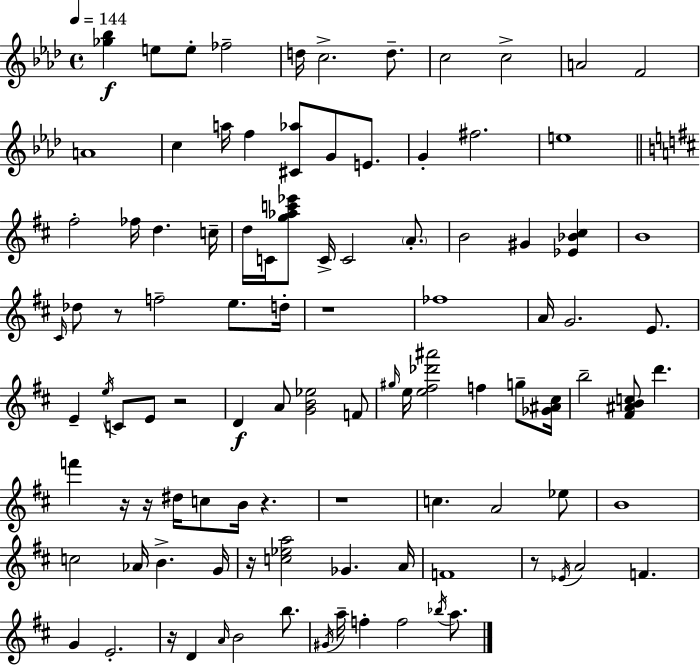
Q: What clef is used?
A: treble